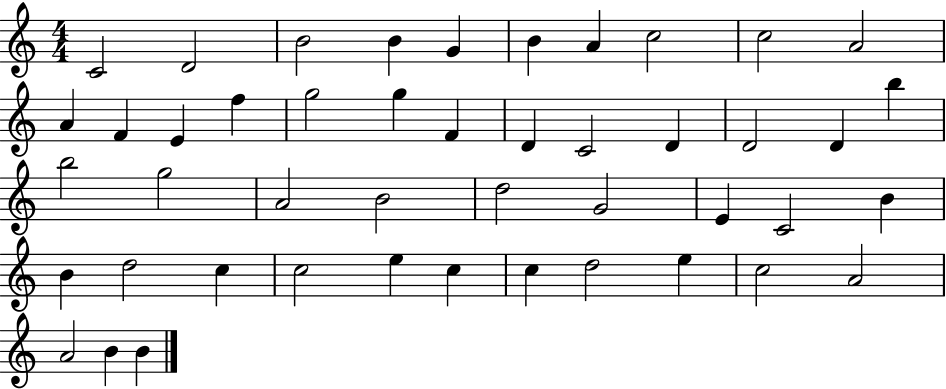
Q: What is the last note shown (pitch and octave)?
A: B4